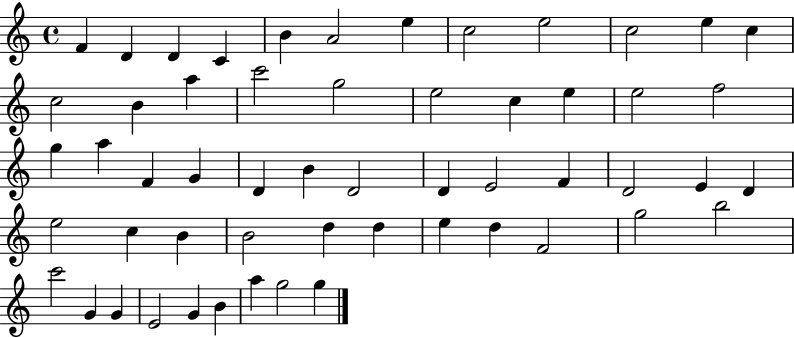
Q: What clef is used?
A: treble